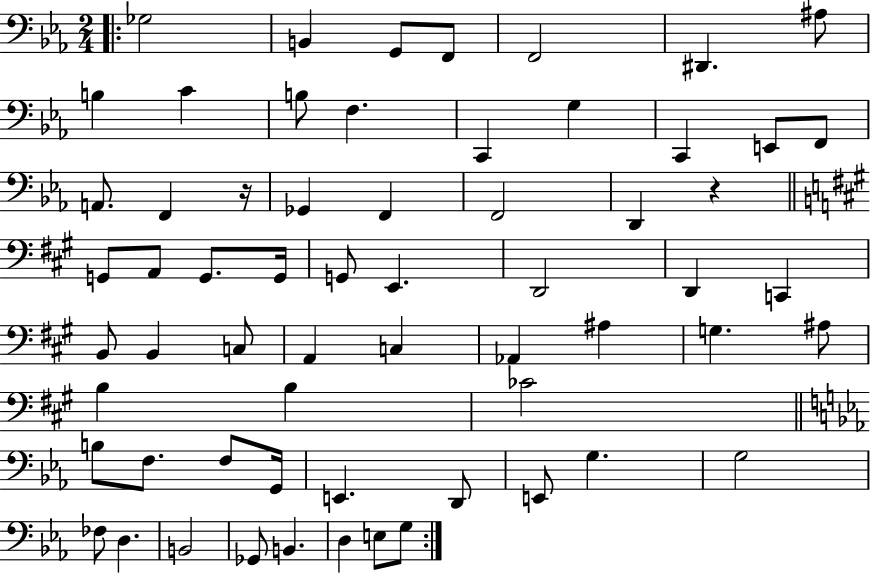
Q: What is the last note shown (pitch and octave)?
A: G3